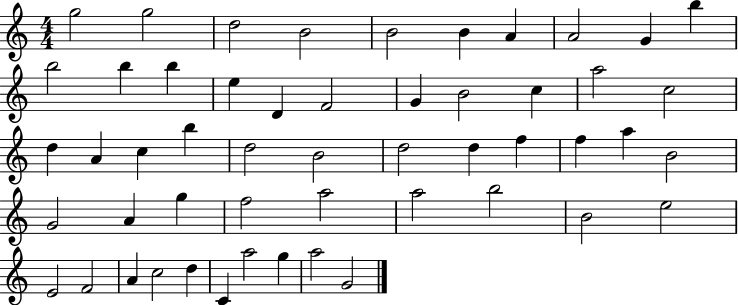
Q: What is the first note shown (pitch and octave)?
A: G5